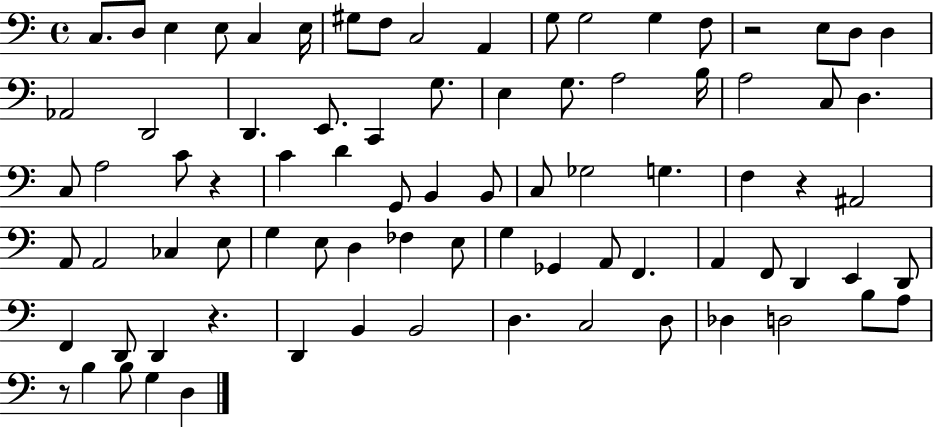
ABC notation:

X:1
T:
M:C
L:1/8
K:C clef=bass
C,3/2 D, E,2 E, C,2 E,/2 | ^G, F, C,4 A,,2 | G, G,4 G,2 F, | z4 E, D, D,2 |
_A,,4 D,,4 | D,,3 E,,3/2 C,,2 G,3/2 | E,2 G,3/2 A,4 B,/2 | A,4 C, D,3 |
C, A,4 C z2 | C2 D2 G,, B,,2 B,, | C, _G,4 =G,3 | F,2 z2 ^A,,4 |
A,, A,,4 _C,2 E, | G,2 E, D,2 _F,2 E, | G,2 _G,,2 A,, F,,3 | A,,2 F,, D,,2 E,,2 D,, |
F,,2 D,, D,,2 z3 | D,,2 B,,2 B,,4 | D,3 C,4 D, | _D,2 =D,4 B, A, |
z B,2 B, G,2 D,2 |]